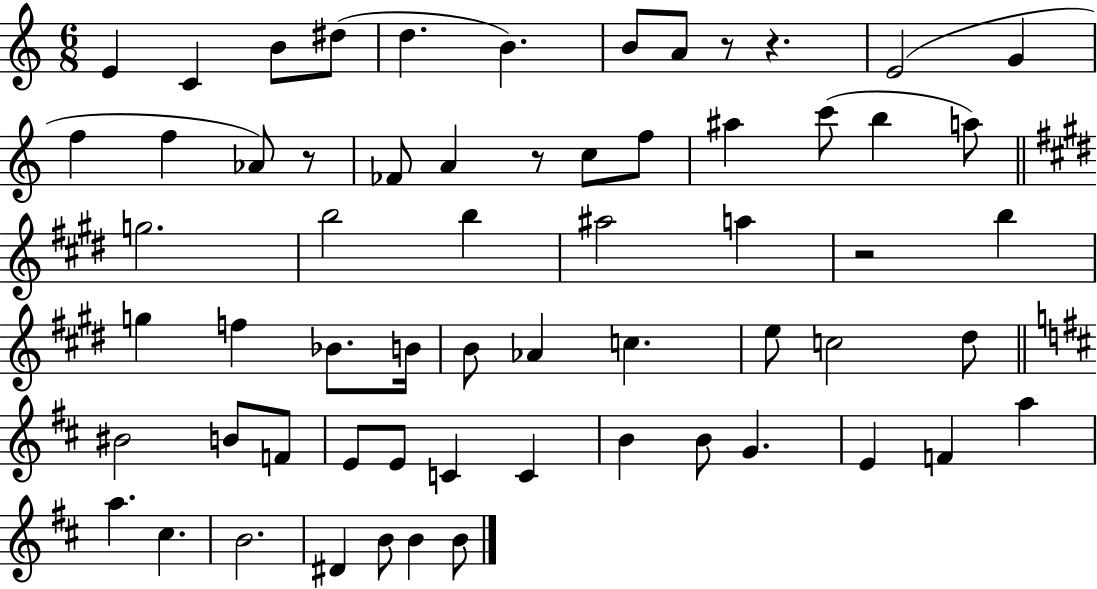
E4/q C4/q B4/e D#5/e D5/q. B4/q. B4/e A4/e R/e R/q. E4/h G4/q F5/q F5/q Ab4/e R/e Fb4/e A4/q R/e C5/e F5/e A#5/q C6/e B5/q A5/e G5/h. B5/h B5/q A#5/h A5/q R/h B5/q G5/q F5/q Bb4/e. B4/s B4/e Ab4/q C5/q. E5/e C5/h D#5/e B#4/h B4/e F4/e E4/e E4/e C4/q C4/q B4/q B4/e G4/q. E4/q F4/q A5/q A5/q. C#5/q. B4/h. D#4/q B4/e B4/q B4/e